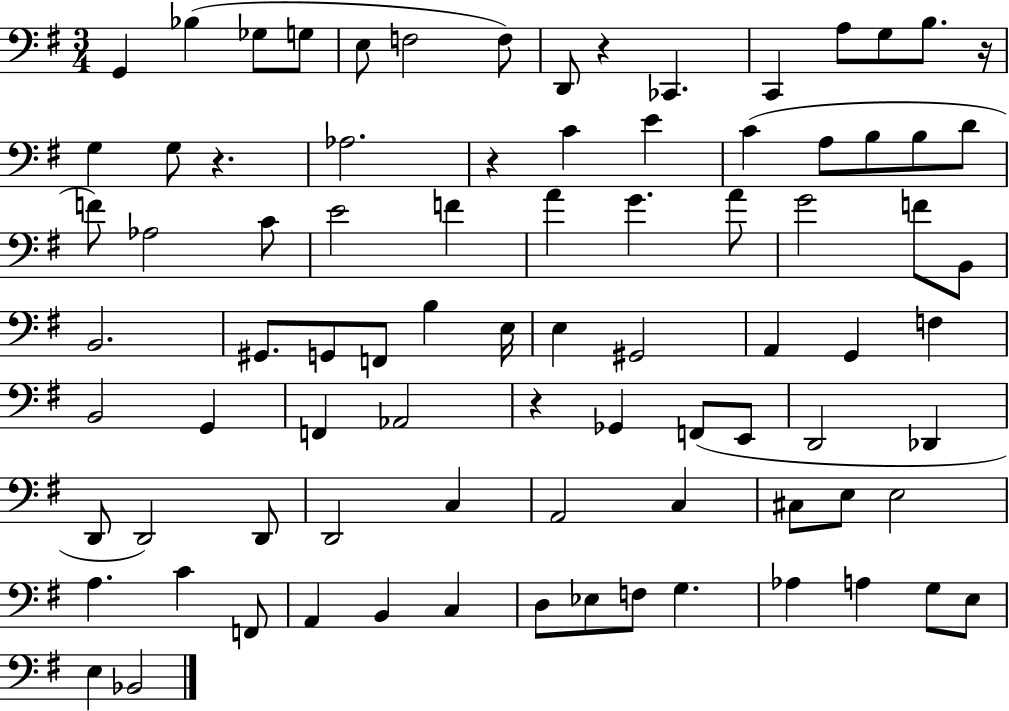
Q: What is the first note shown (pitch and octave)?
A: G2